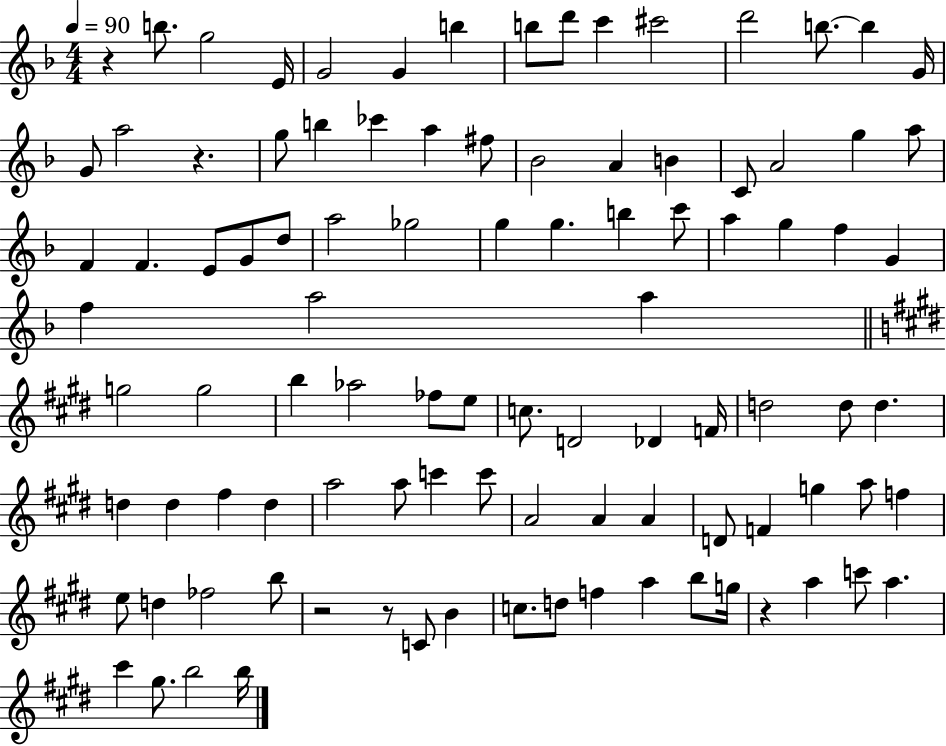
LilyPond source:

{
  \clef treble
  \numericTimeSignature
  \time 4/4
  \key f \major
  \tempo 4 = 90
  r4 b''8. g''2 e'16 | g'2 g'4 b''4 | b''8 d'''8 c'''4 cis'''2 | d'''2 b''8.~ b''4 g'16 | \break g'8 a''2 r4. | g''8 b''4 ces'''4 a''4 fis''8 | bes'2 a'4 b'4 | c'8 a'2 g''4 a''8 | \break f'4 f'4. e'8 g'8 d''8 | a''2 ges''2 | g''4 g''4. b''4 c'''8 | a''4 g''4 f''4 g'4 | \break f''4 a''2 a''4 | \bar "||" \break \key e \major g''2 g''2 | b''4 aes''2 fes''8 e''8 | c''8. d'2 des'4 f'16 | d''2 d''8 d''4. | \break d''4 d''4 fis''4 d''4 | a''2 a''8 c'''4 c'''8 | a'2 a'4 a'4 | d'8 f'4 g''4 a''8 f''4 | \break e''8 d''4 fes''2 b''8 | r2 r8 c'8 b'4 | c''8. d''8 f''4 a''4 b''8 g''16 | r4 a''4 c'''8 a''4. | \break cis'''4 gis''8. b''2 b''16 | \bar "|."
}